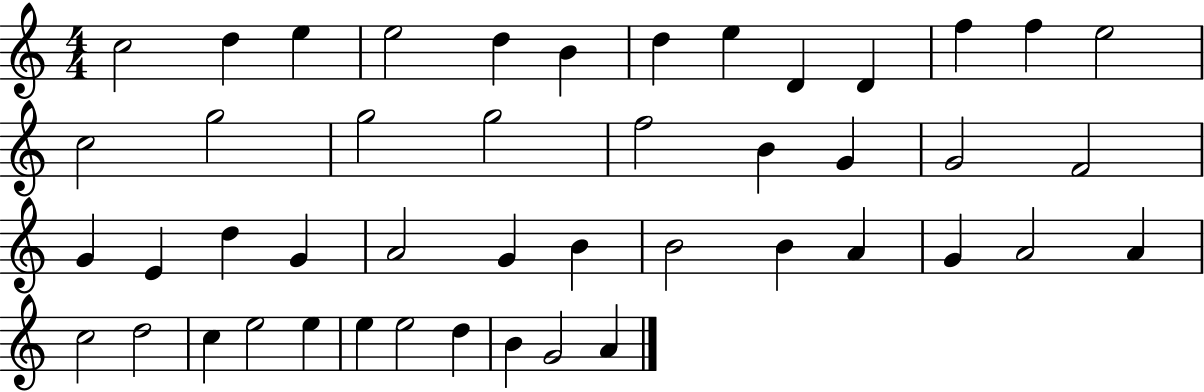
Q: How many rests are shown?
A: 0